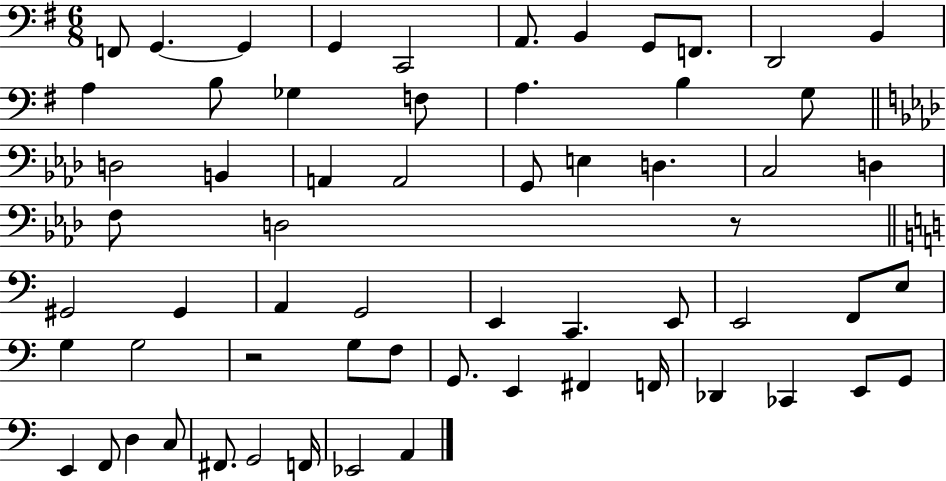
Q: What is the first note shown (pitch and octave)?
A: F2